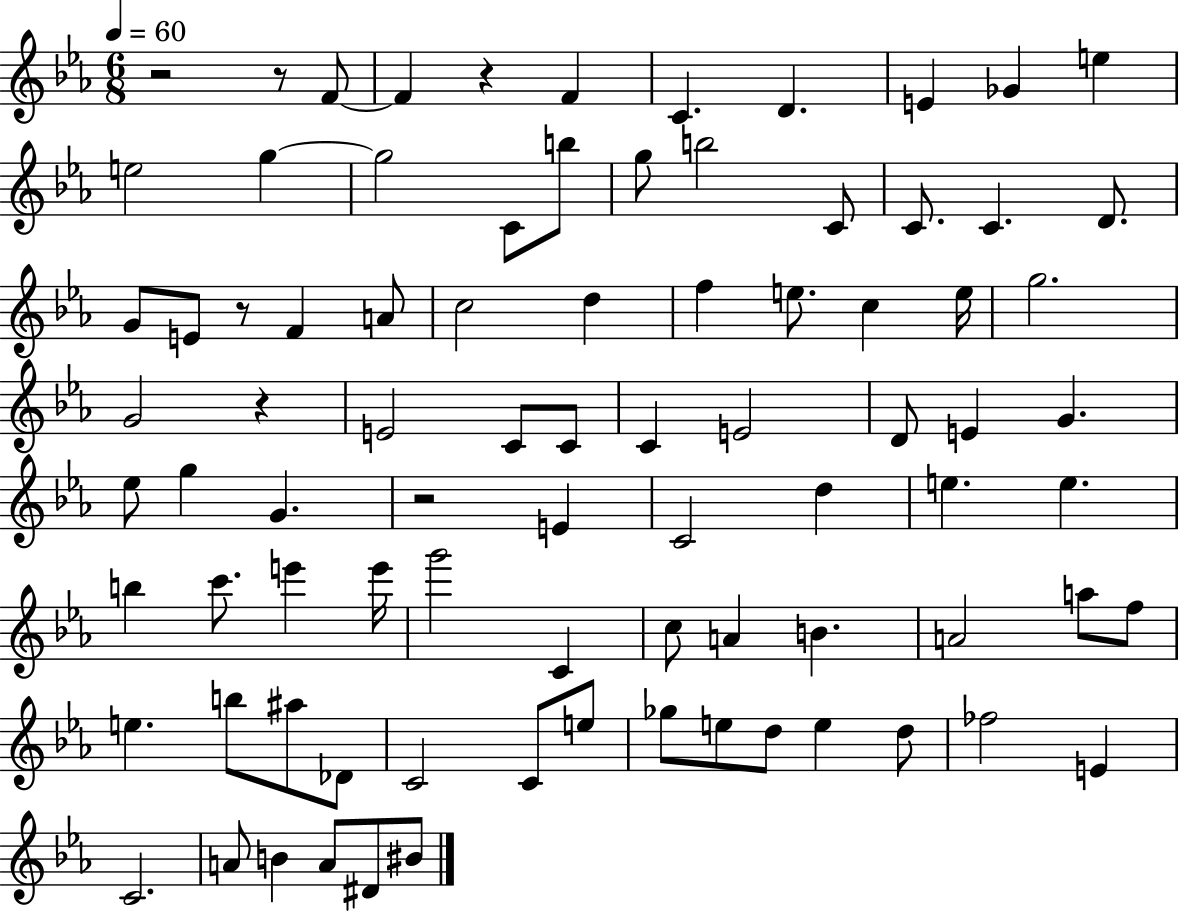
{
  \clef treble
  \numericTimeSignature
  \time 6/8
  \key ees \major
  \tempo 4 = 60
  r2 r8 f'8~ | f'4 r4 f'4 | c'4. d'4. | e'4 ges'4 e''4 | \break e''2 g''4~ | g''2 c'8 b''8 | g''8 b''2 c'8 | c'8. c'4. d'8. | \break g'8 e'8 r8 f'4 a'8 | c''2 d''4 | f''4 e''8. c''4 e''16 | g''2. | \break g'2 r4 | e'2 c'8 c'8 | c'4 e'2 | d'8 e'4 g'4. | \break ees''8 g''4 g'4. | r2 e'4 | c'2 d''4 | e''4. e''4. | \break b''4 c'''8. e'''4 e'''16 | g'''2 c'4 | c''8 a'4 b'4. | a'2 a''8 f''8 | \break e''4. b''8 ais''8 des'8 | c'2 c'8 e''8 | ges''8 e''8 d''8 e''4 d''8 | fes''2 e'4 | \break c'2. | a'8 b'4 a'8 dis'8 bis'8 | \bar "|."
}